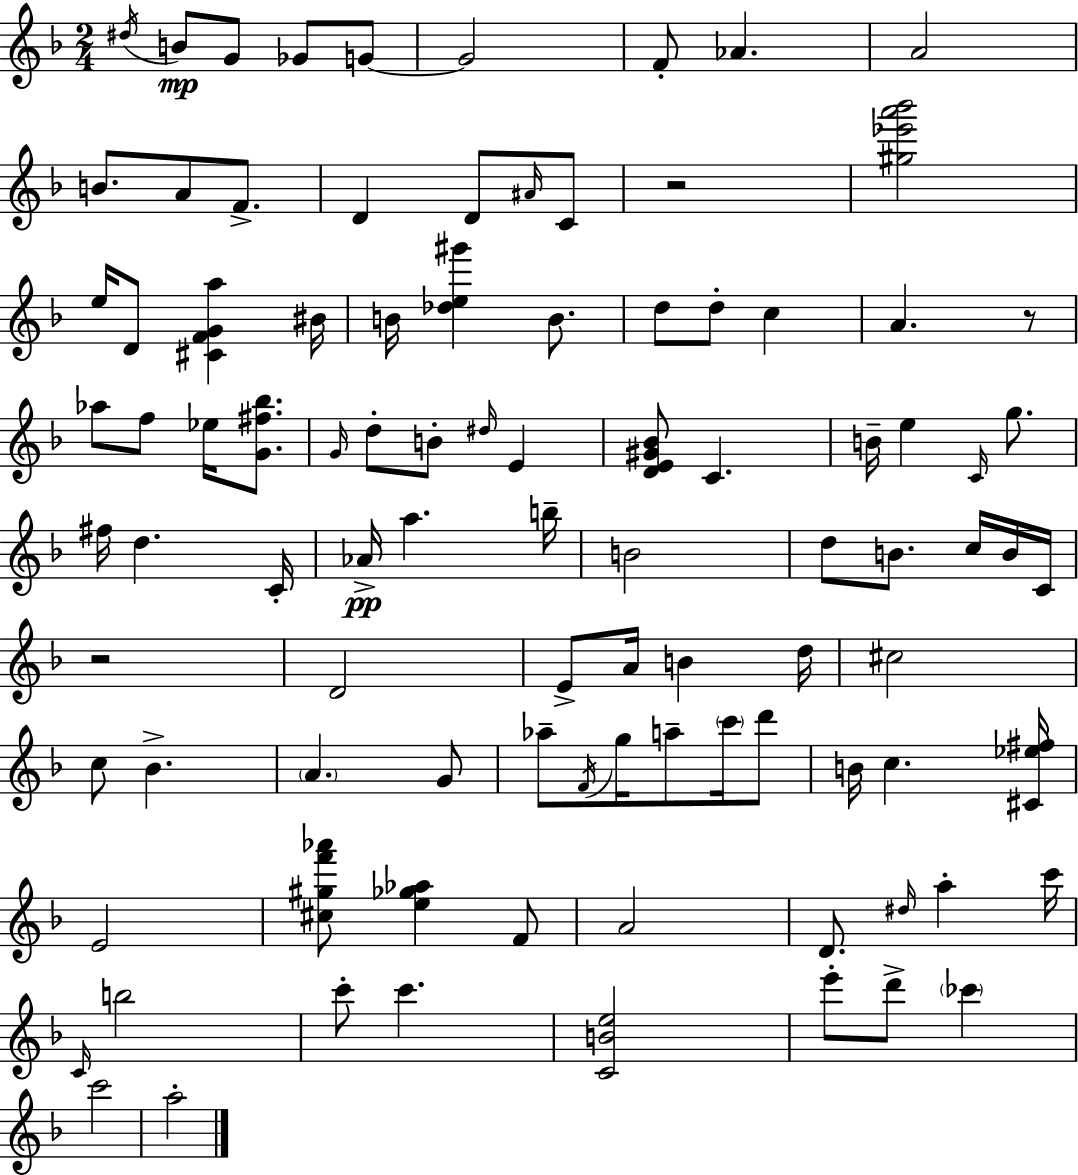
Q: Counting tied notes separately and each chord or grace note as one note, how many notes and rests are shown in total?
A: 96